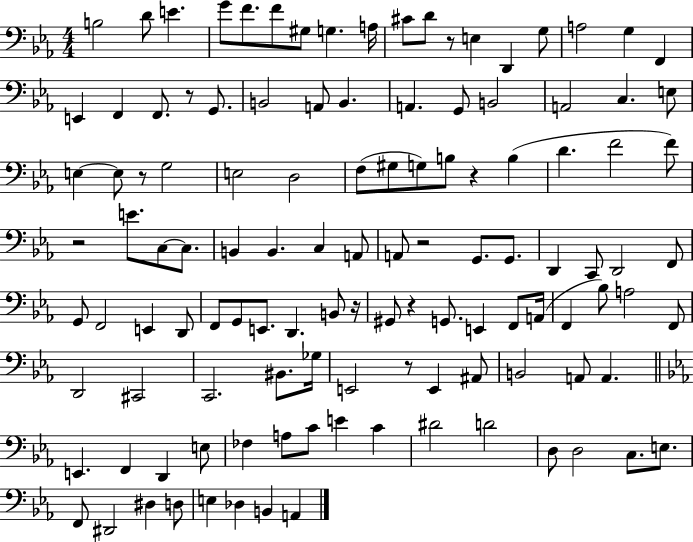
B3/h D4/e E4/q. G4/e F4/e. F4/e G#3/e G3/q. A3/s C#4/e D4/e R/e E3/q D2/q G3/e A3/h G3/q F2/q E2/q F2/q F2/e. R/e G2/e. B2/h A2/e B2/q. A2/q. G2/e B2/h A2/h C3/q. E3/e E3/q E3/e R/e G3/h E3/h D3/h F3/e G#3/e G3/e B3/e R/q B3/q D4/q. F4/h F4/e R/h E4/e. C3/e C3/e. B2/q B2/q. C3/q A2/e A2/e R/h G2/e. G2/e. D2/q C2/e D2/h F2/e G2/e F2/h E2/q D2/e F2/e G2/e E2/e. D2/q. B2/e R/s G#2/e R/q G2/e. E2/q F2/e A2/s F2/q Bb3/e A3/h F2/e D2/h C#2/h C2/h. B#2/e. Gb3/s E2/h R/e E2/q A#2/e B2/h A2/e A2/q. E2/q. F2/q D2/q E3/e Fb3/q A3/e C4/e E4/q C4/q D#4/h D4/h D3/e D3/h C3/e. E3/e. F2/e D#2/h D#3/q D3/e E3/q Db3/q B2/q A2/q